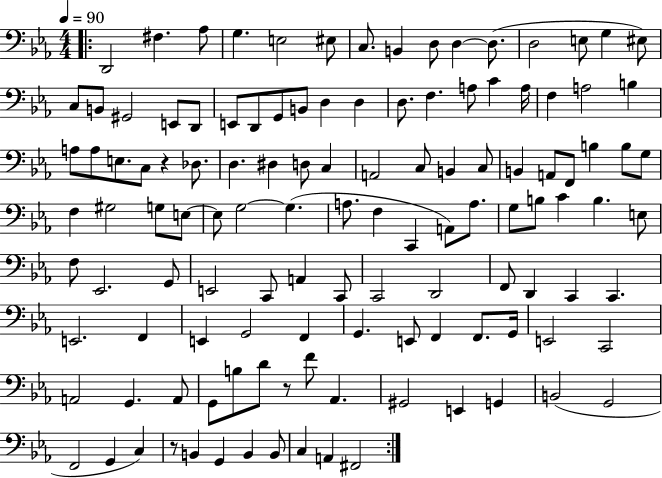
{
  \clef bass
  \numericTimeSignature
  \time 4/4
  \key ees \major
  \tempo 4 = 90
  \repeat volta 2 { \bar ".|:" d,2 fis4. aes8 | g4. e2 eis8 | c8. b,4 d8 d4~ d8.( | d2 e8 g4 eis8) | \break c8 b,8 gis,2 e,8 d,8 | e,8 d,8 g,8 b,8 d4 d4 | d8. f4. a8 c'4 a16 | f4 a2 b4 | \break a8 a8 e8. c8 r4 des8. | d4. dis4 d8 c4 | a,2 c8 b,4 c8 | b,4 a,8 f,8 b4 b8 g8 | \break f4 gis2 g8 e8~ | e8 g2~ g4.( | a8. f4 c,4 a,8) a8. | g8 b8 c'4 b4. e8 | \break f8 ees,2. g,8 | e,2 c,8 a,4 c,8 | c,2 d,2 | f,8 d,4 c,4 c,4. | \break e,2. f,4 | e,4 g,2 f,4 | g,4. e,8 f,4 f,8. g,16 | e,2 c,2 | \break a,2 g,4. a,8 | g,8 b8 d'8 r8 f'8 aes,4. | gis,2 e,4 g,4 | b,2( g,2 | \break f,2 g,4 c4) | r8 b,4 g,4 b,4 b,8 | c4 a,4 fis,2 | }
}